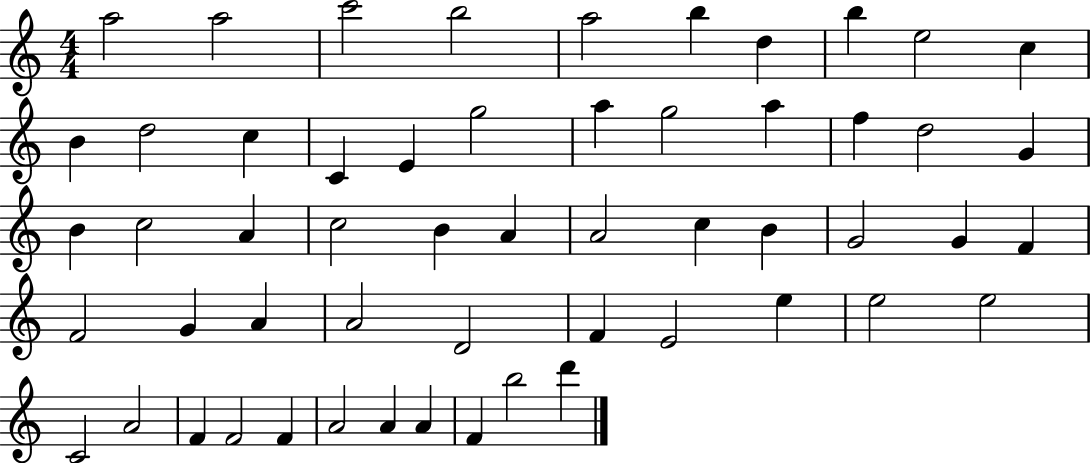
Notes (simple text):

A5/h A5/h C6/h B5/h A5/h B5/q D5/q B5/q E5/h C5/q B4/q D5/h C5/q C4/q E4/q G5/h A5/q G5/h A5/q F5/q D5/h G4/q B4/q C5/h A4/q C5/h B4/q A4/q A4/h C5/q B4/q G4/h G4/q F4/q F4/h G4/q A4/q A4/h D4/h F4/q E4/h E5/q E5/h E5/h C4/h A4/h F4/q F4/h F4/q A4/h A4/q A4/q F4/q B5/h D6/q